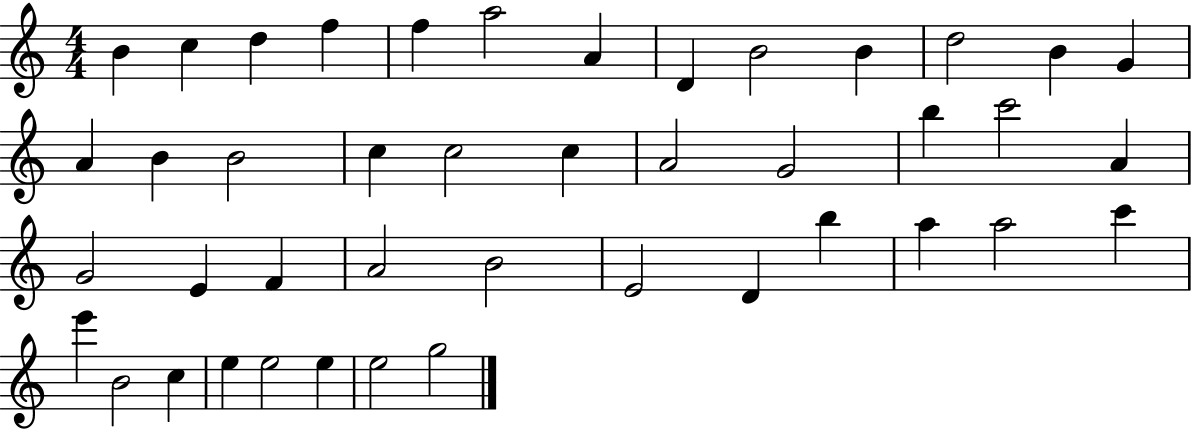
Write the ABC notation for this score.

X:1
T:
M:4/4
L:1/8
K:C
B2 c2 d2 f2 | f2 a4 A2 | D2 B4 B2 | d4 B2 G2 |
A2 B2 B4 | c2 c4 c2 | A4 G4 | b2 c'4 A2 |
G4 E2 F2 | A4 B4 | E4 D2 b2 | a2 a4 c'2 |
e'2 B4 c2 | e2 e4 e2 | e4 g4 |]